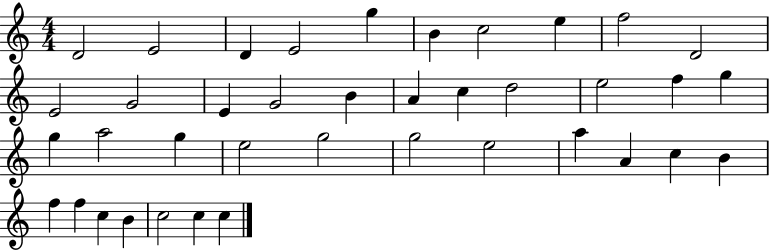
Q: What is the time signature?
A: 4/4